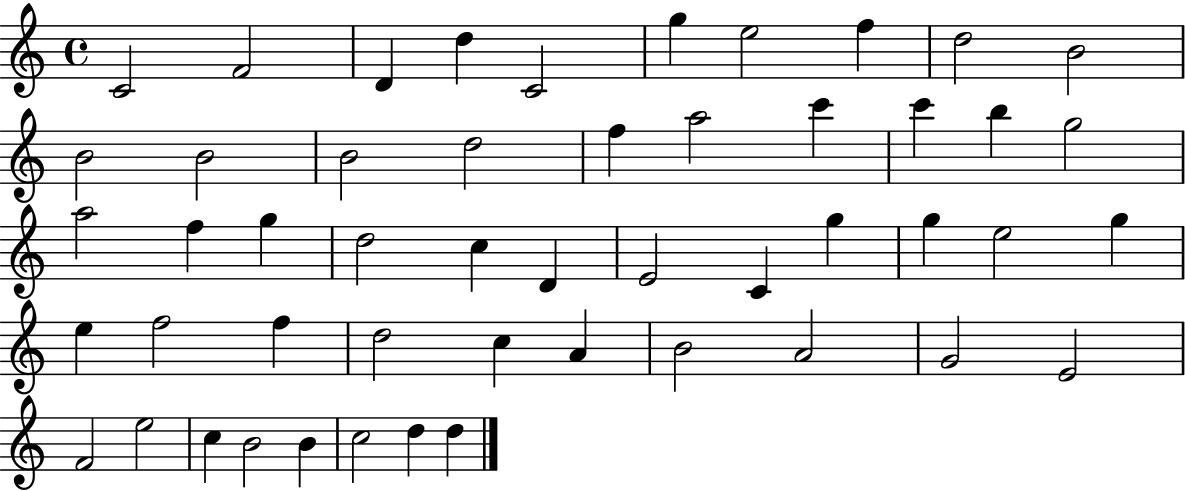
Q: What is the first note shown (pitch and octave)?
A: C4